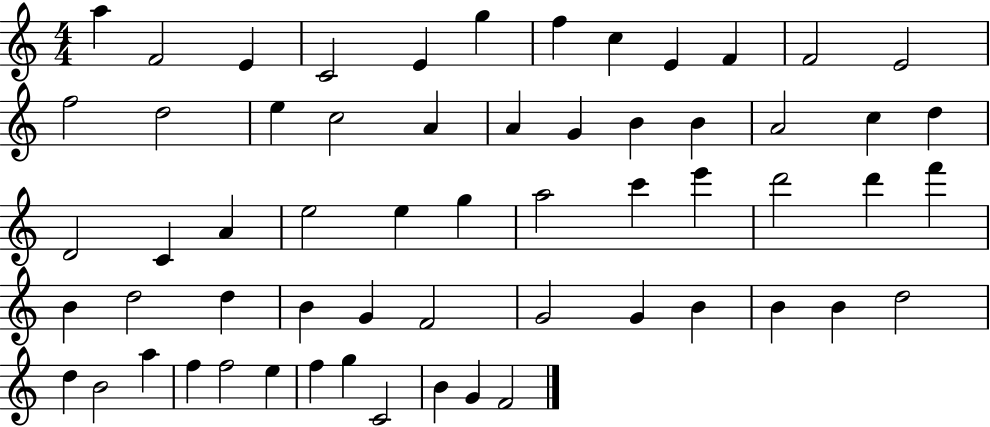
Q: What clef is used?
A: treble